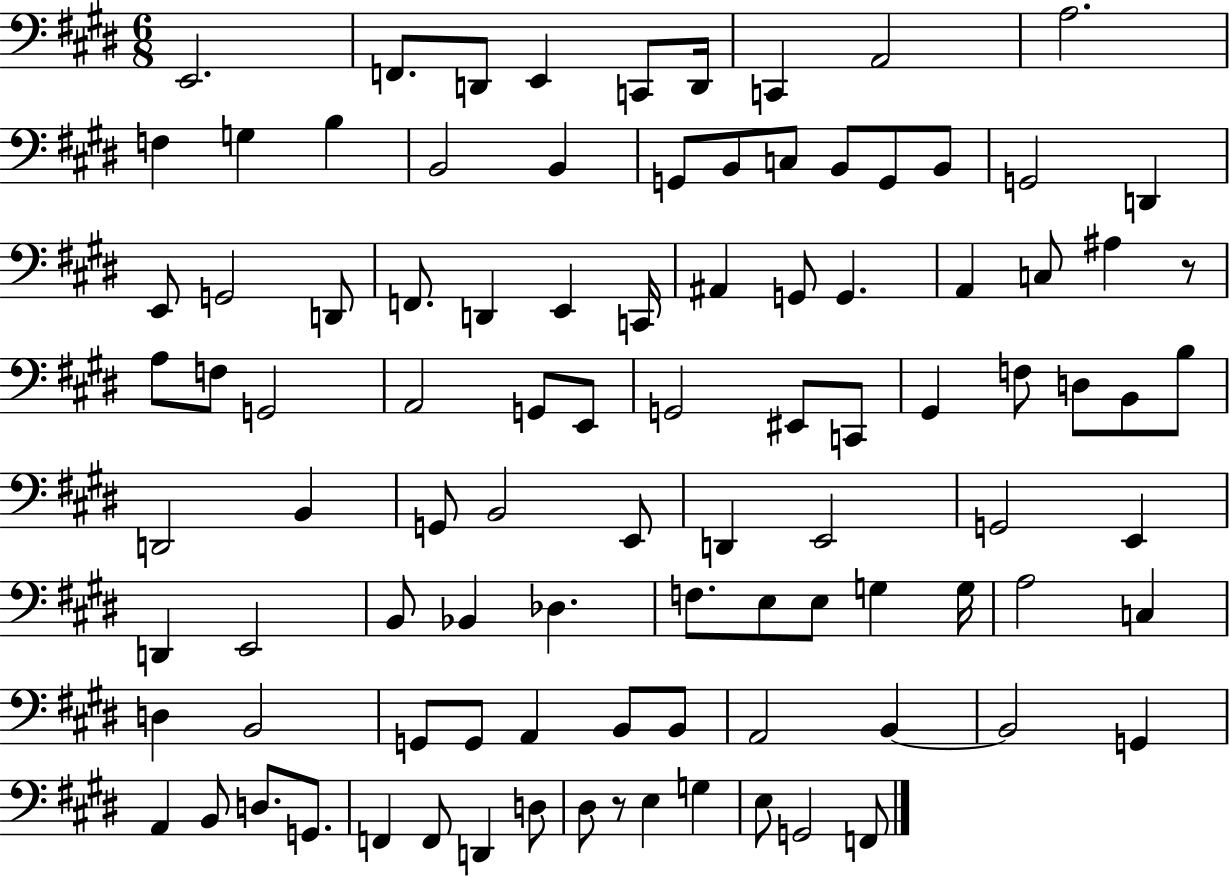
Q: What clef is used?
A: bass